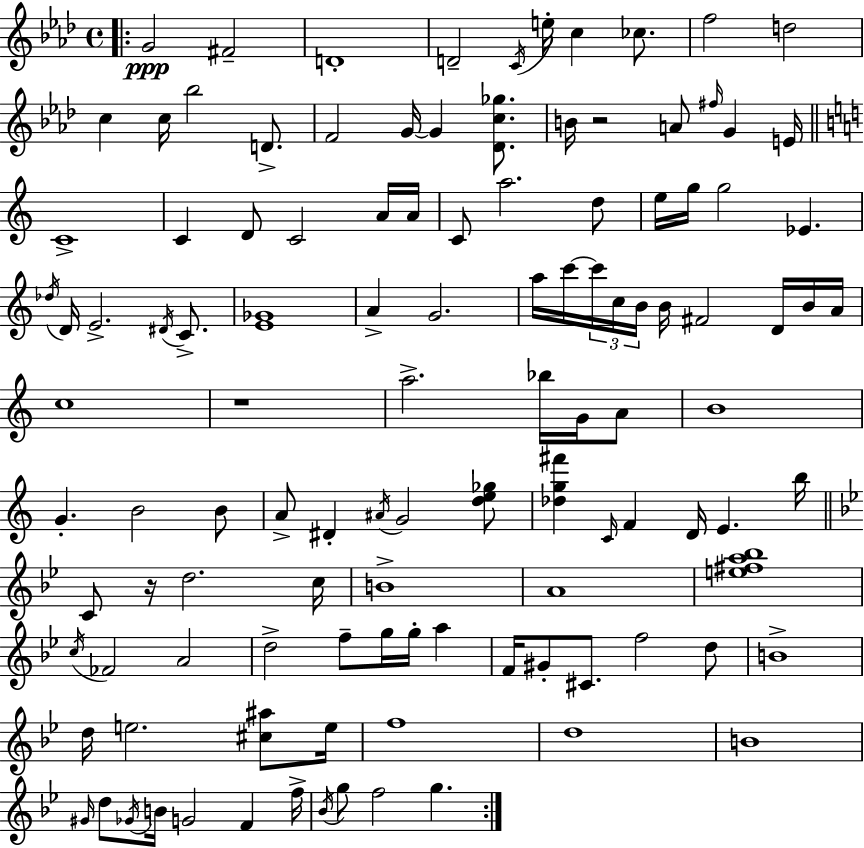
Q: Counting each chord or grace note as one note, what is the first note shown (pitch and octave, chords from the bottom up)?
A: G4